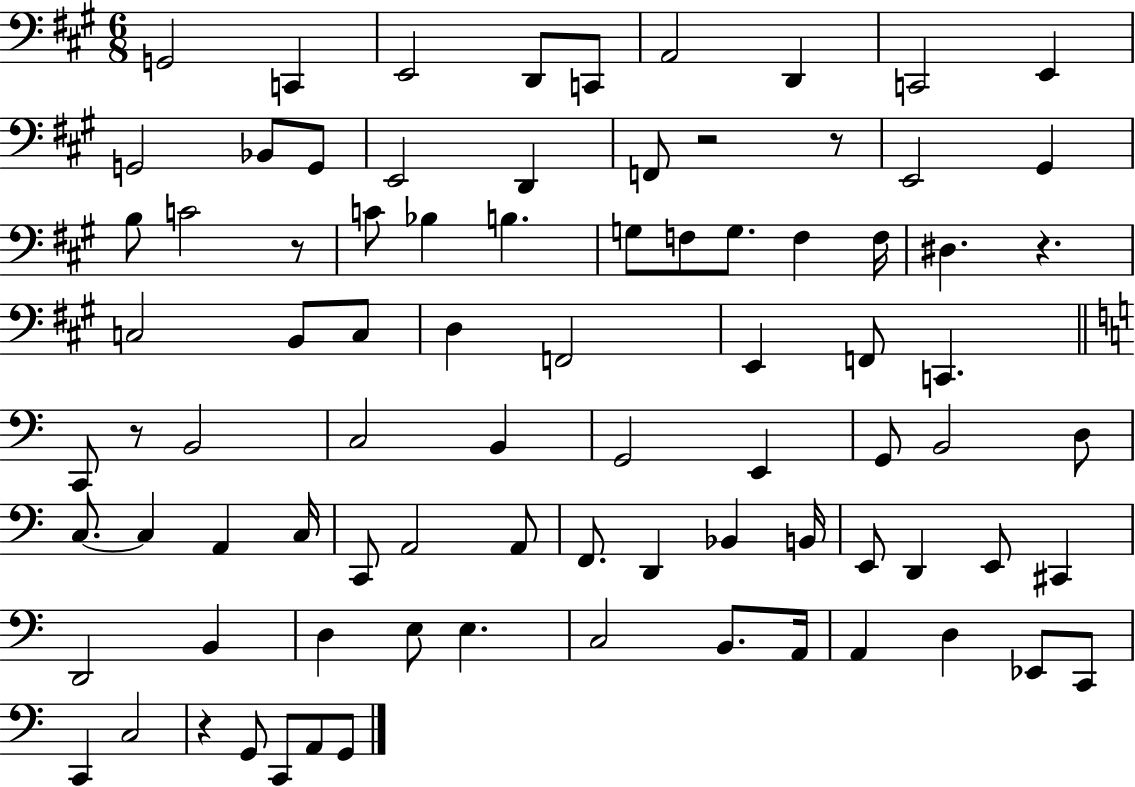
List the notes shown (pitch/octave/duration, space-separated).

G2/h C2/q E2/h D2/e C2/e A2/h D2/q C2/h E2/q G2/h Bb2/e G2/e E2/h D2/q F2/e R/h R/e E2/h G#2/q B3/e C4/h R/e C4/e Bb3/q B3/q. G3/e F3/e G3/e. F3/q F3/s D#3/q. R/q. C3/h B2/e C3/e D3/q F2/h E2/q F2/e C2/q. C2/e R/e B2/h C3/h B2/q G2/h E2/q G2/e B2/h D3/e C3/e. C3/q A2/q C3/s C2/e A2/h A2/e F2/e. D2/q Bb2/q B2/s E2/e D2/q E2/e C#2/q D2/h B2/q D3/q E3/e E3/q. C3/h B2/e. A2/s A2/q D3/q Eb2/e C2/e C2/q C3/h R/q G2/e C2/e A2/e G2/e